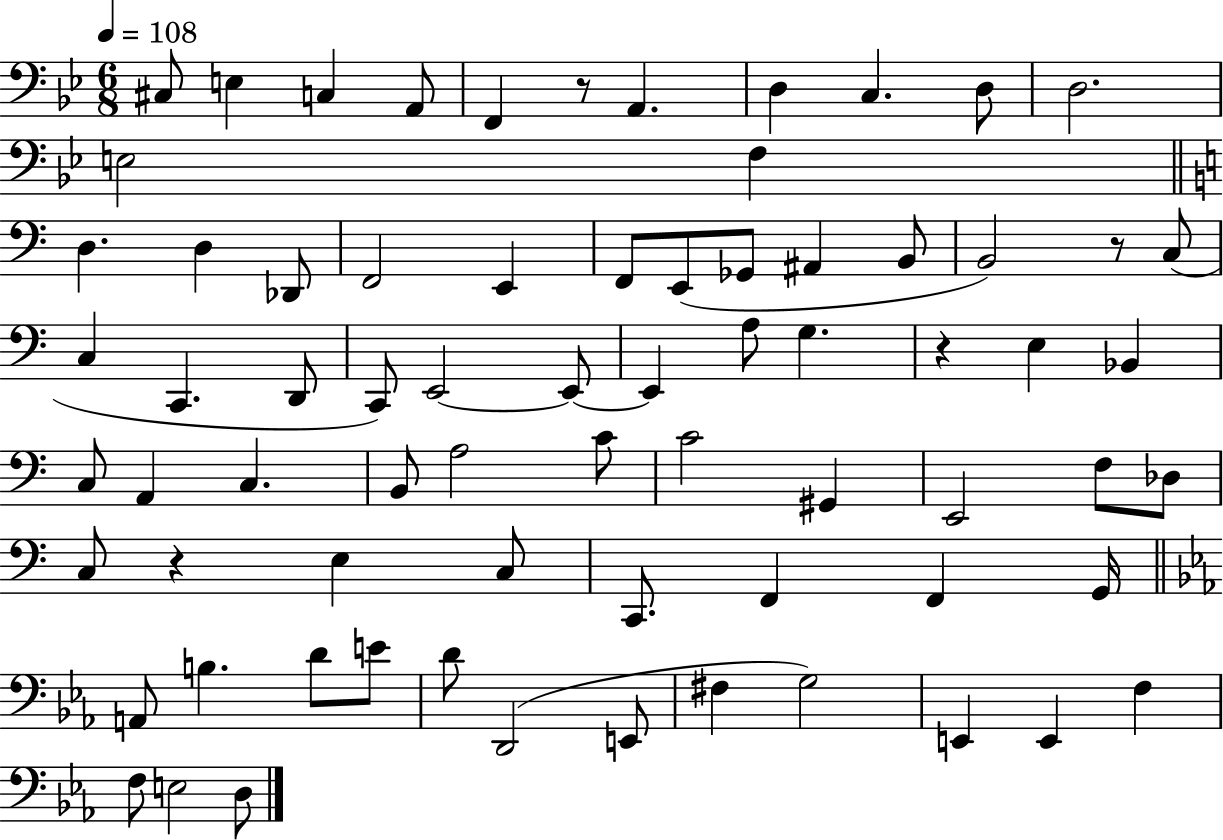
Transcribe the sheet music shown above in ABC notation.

X:1
T:
M:6/8
L:1/8
Q:1/4=108
K:Bb clef=bass
^C, =E,2 =C,2 A,, | F,,2 z A,,3 | D,2 C,3 D, | D,6 |
=E,4 F,2 ||
K:C clef=bass
D,3 D,2 _D,, | F,,4 E,,2 | F,, (E,, _G,, ^A,,2 B,, | B,,4) z (C, |
C,2 C,,3 D,, | C,,) E,,4- E,,- | E,,2 A, G,3 | z2 E,2 _B,,2 |
C, A,,2 C,3 | B,, A,4 C | C4 ^G,,2 | E,,4 F, _D, |
C, z2 E,2 C, | C,,3/2 F,,2 F,,2 G,,/2 ||
K:Eb clef=bass
=A,, =B,3 D =E | D (D,,4 =E,, | ^F,2 G,4) | =E,,2 =E,,2 F,2 |
F, =E,4 D, |]